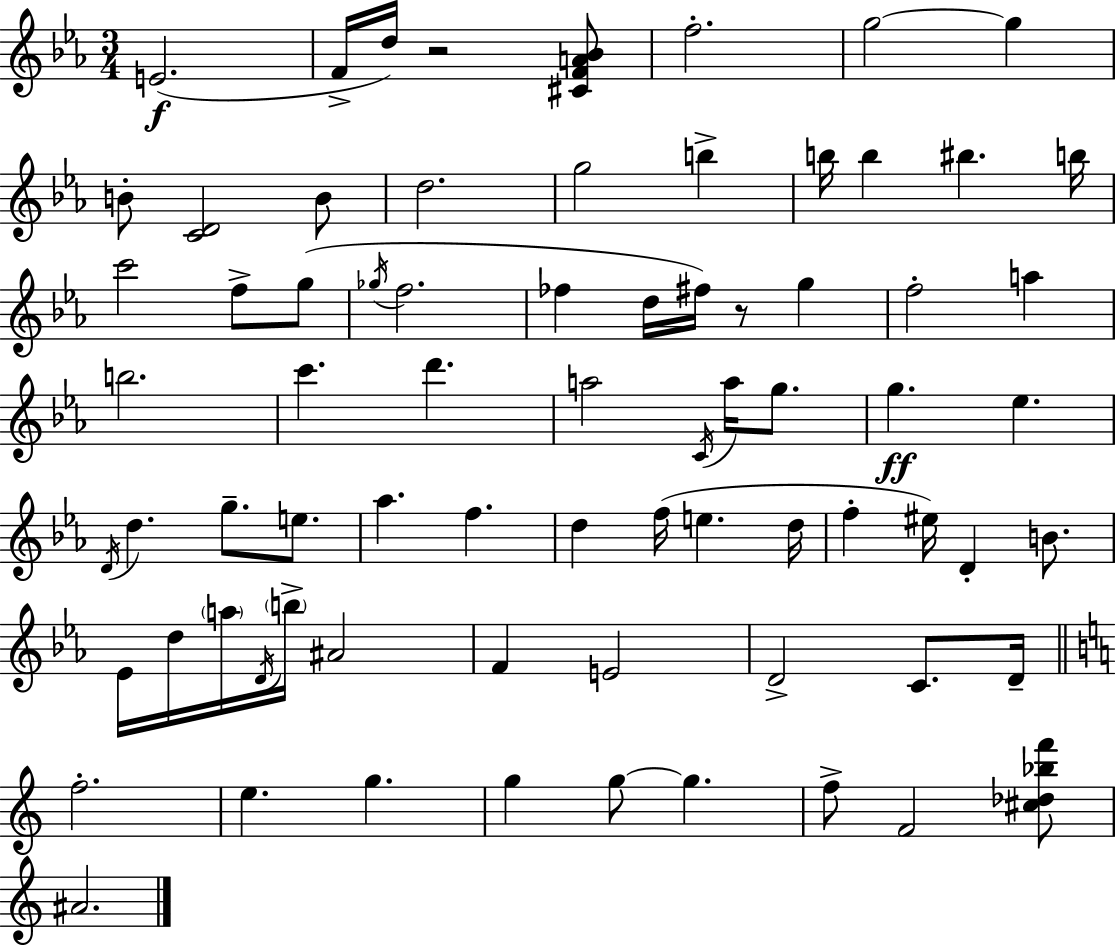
X:1
T:
M:3/4
L:1/8
K:Cm
(!f!=E6 | !accent!F/2 d/2) z4 [^CF=AB] | .f6 | g4- g2 |
.=B [CD]4 =B | d6 | g4 !accent!=b2 | =b/2 =b2 ^b3 =b/2 |
c'4 !accent!f (g | {/_g/2} f6 | _f2 d/2 ^f/2) z g2 | .f4 =a2 |
=b6 | c'3 d'3 | =a4 {/C/2} =a/2 g3/2 | !ff!g3 e3 |
{/D/2} d3 !tenuto!g3/2 =e3/2 | a3 f3 | d2 (f/2 =e3 d/2 | .f2 ^e/2) .D2 =B3/2 |
E/2 d/2 =a/2 {/D/2} !accent!=b/2 ^A4 | F2 =E4 | !accent!D4 C3/2 !tenuto!D/2 ||
K:C
.f6 | e3 g3 | g2 g- g3 | !accent!f F4 [^c_d_bf'] |
^A6 |]